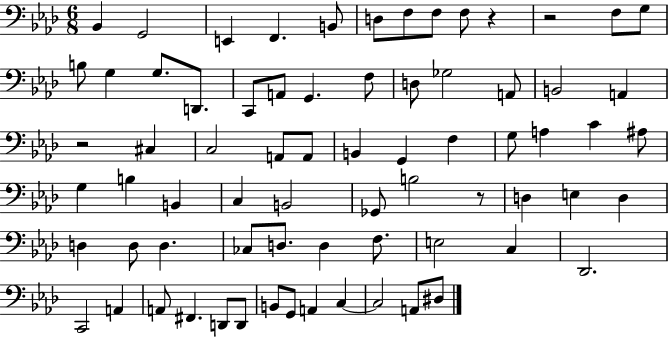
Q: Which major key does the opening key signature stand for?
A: Ab major